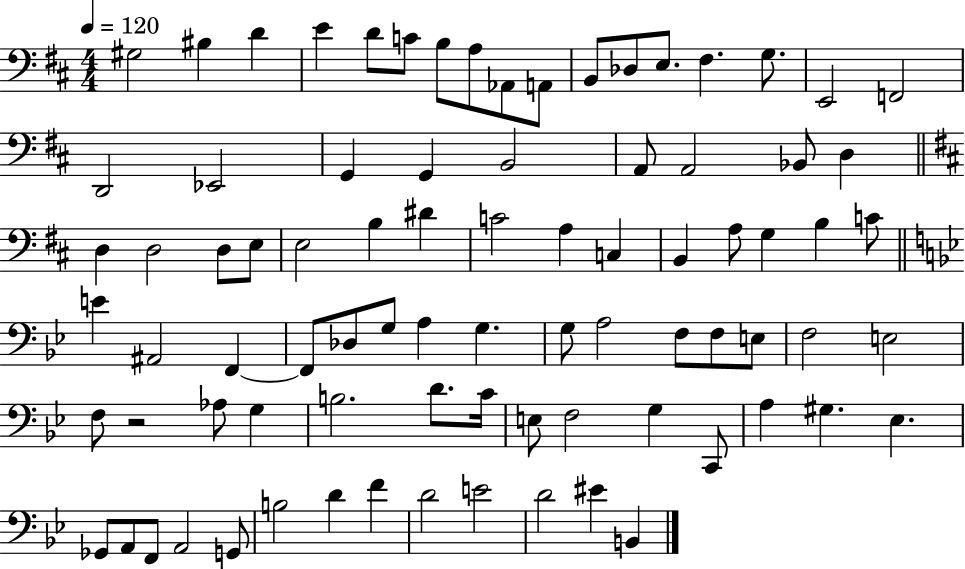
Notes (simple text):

G#3/h B#3/q D4/q E4/q D4/e C4/e B3/e A3/e Ab2/e A2/e B2/e Db3/e E3/e. F#3/q. G3/e. E2/h F2/h D2/h Eb2/h G2/q G2/q B2/h A2/e A2/h Bb2/e D3/q D3/q D3/h D3/e E3/e E3/h B3/q D#4/q C4/h A3/q C3/q B2/q A3/e G3/q B3/q C4/e E4/q A#2/h F2/q F2/e Db3/e G3/e A3/q G3/q. G3/e A3/h F3/e F3/e E3/e F3/h E3/h F3/e R/h Ab3/e G3/q B3/h. D4/e. C4/s E3/e F3/h G3/q C2/e A3/q G#3/q. Eb3/q. Gb2/e A2/e F2/e A2/h G2/e B3/h D4/q F4/q D4/h E4/h D4/h E#4/q B2/q